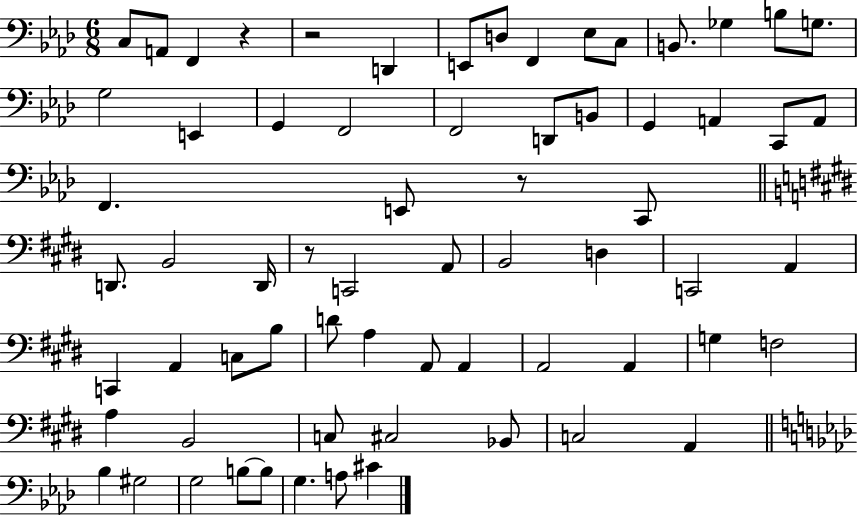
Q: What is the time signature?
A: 6/8